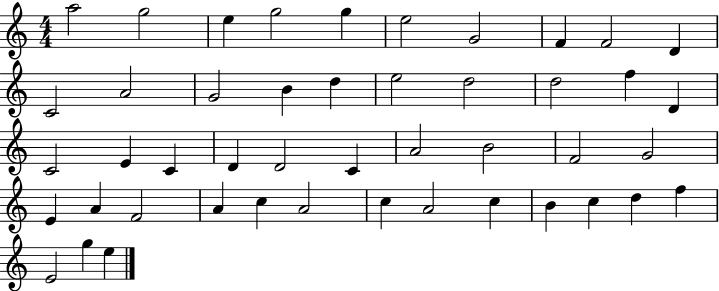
X:1
T:
M:4/4
L:1/8
K:C
a4 g4 | e2 g4 g2 | e4 G4 | F2 F4 D2 |
C4 A4 | G4 B2 d2 | e4 d4 | d4 f2 D2 |
C4 E2 C2 | D2 D4 C2 | A4 B4 | F4 G4 |
E2 A2 F4 | A2 c2 A4 | c2 A4 c2 | B2 c2 d2 f2 |
E4 g2 e2 |]